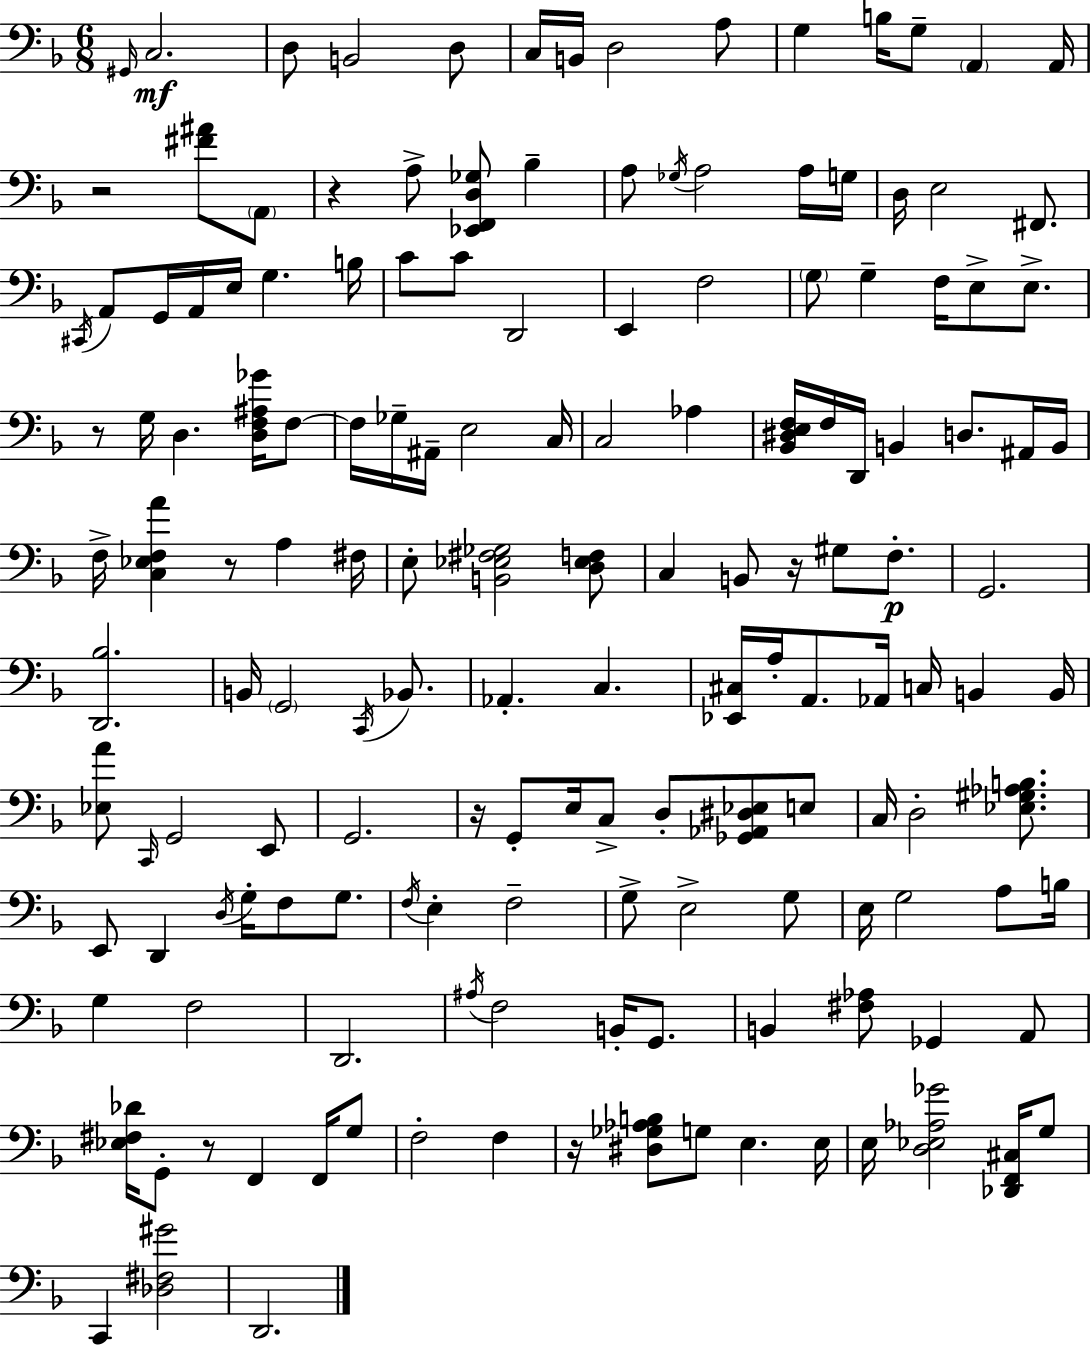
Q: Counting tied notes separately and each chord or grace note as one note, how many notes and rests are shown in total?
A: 155